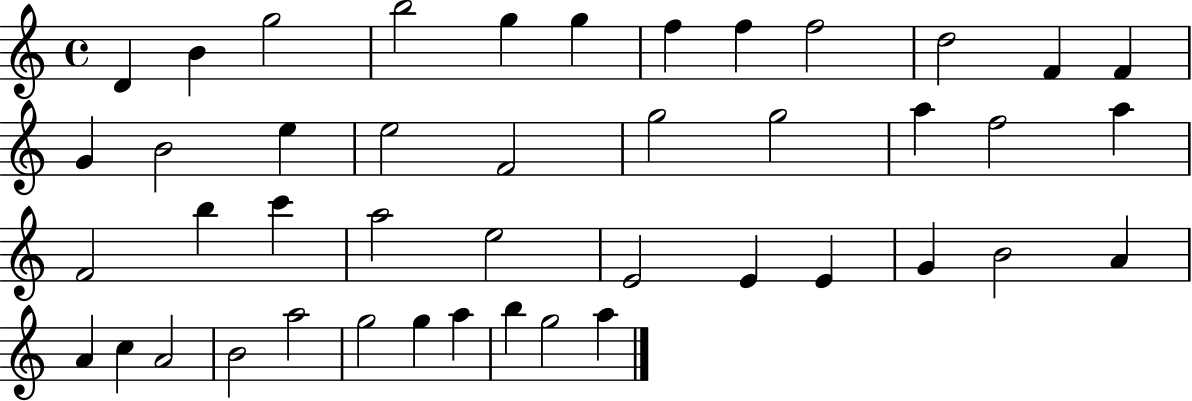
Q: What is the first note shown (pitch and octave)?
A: D4